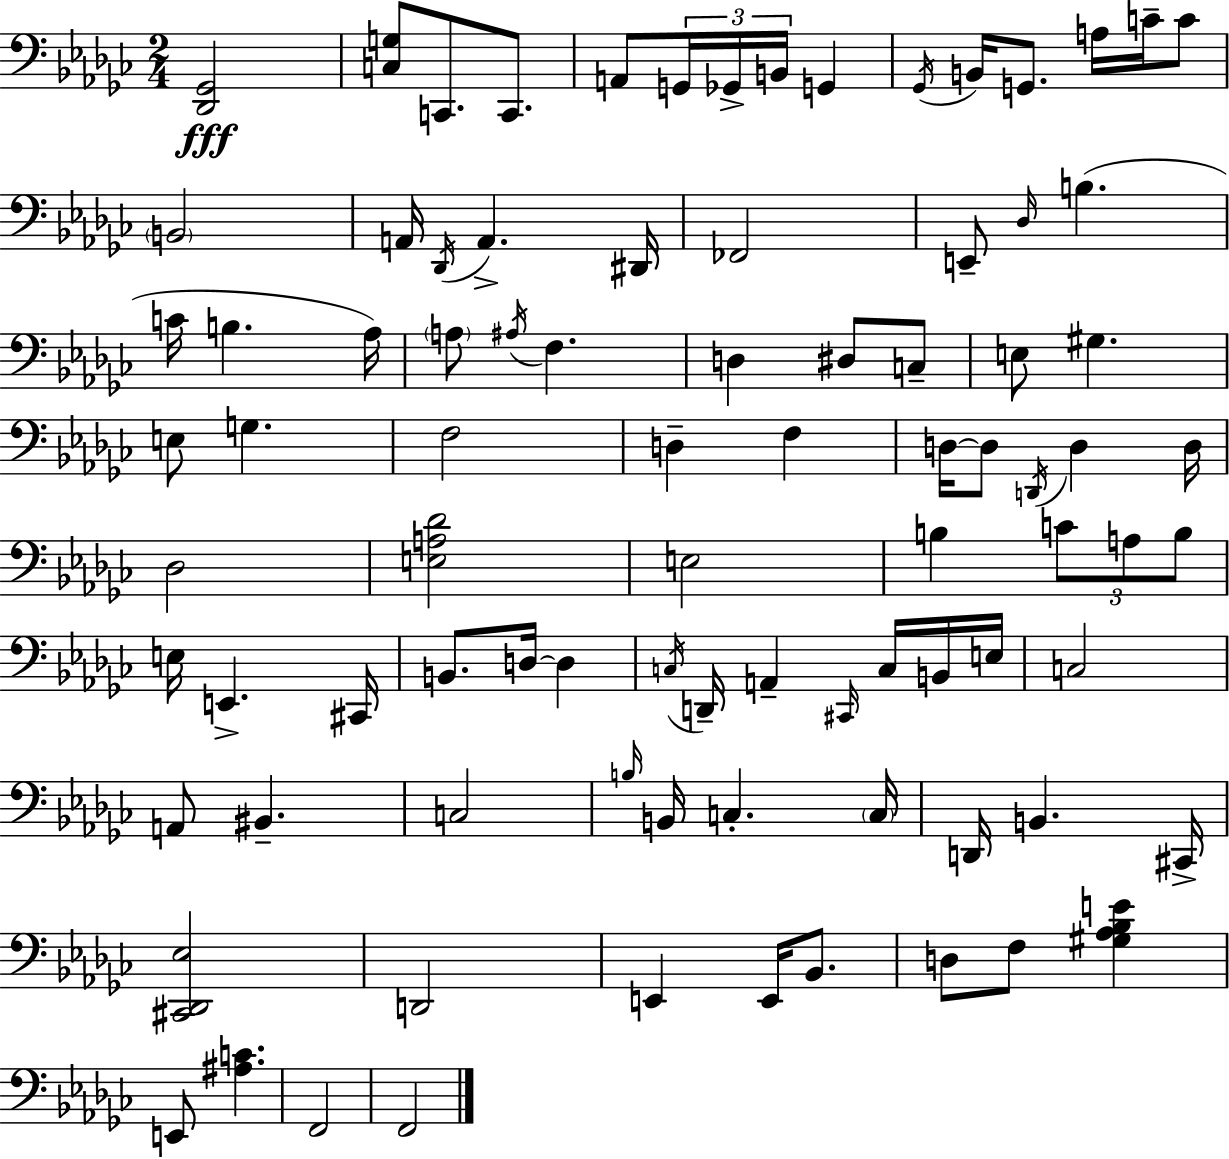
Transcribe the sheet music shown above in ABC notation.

X:1
T:
M:2/4
L:1/8
K:Ebm clef=bass
!fff![D,,G,,]4 | [=C,=G,] =C,,3/2 =C,,3/2 | =A,, (3=G,,/2 !accent!_G,,/2 =B,,/2 =G,,2 | {/G,,/2} =B,,/2 =G,,3/2 =A,/2 !tenuto!=C/2 =C |
=B,,4 | =A,,/2 {/D,,/2} !accent!=A,,3 ^D,,/2 | _F,,4 | !tenuto!=E,, {D,/2} (=B,3 |
=C/2 =B,3 A,/2) | =A, {/^A,/2} F,3 | =D,2 ^D, !tenuto!=C, | =E, ^G,3 |
=E, =G,3 | F,4 | !tenuto!=D,2 F,2 | =D,/2- =D, {/=D,,/2} =D,2 =D,/2 |
D,4 | [=E,=A,D]4 | =E,4 | =B,2 (3=C =A, =B, |
=E,/2 !accent!=E,,3 ^C,,/2 | =B,,3/2 =D,/2- =D,2 | {/=C,/2} !tenuto!=D,,/2 !tenuto!=A,,2 {^C,,/2} =C,/2 =B,,/2 =E,/2 | =C,4 |
=A,, !tenuto!^B,,3 | =C,4 | {=B,/2} =B,,/2 .=C,3 =C,/2 | =D,,/2 =B,,3 !accent!^C,,/2 |
[^C,,D,,E,]4 | =D,,4 | =E,,2 =E,,/2 B,,3/2 | =D, F, [^G,A,B,=E]2 |
=E,, [^A,=C]3 | F,,4 | F,,4 |]